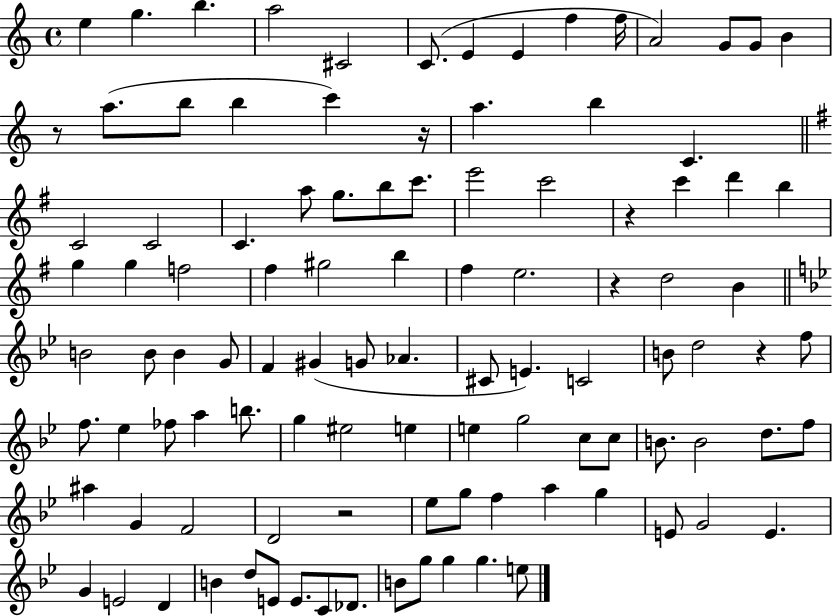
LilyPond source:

{
  \clef treble
  \time 4/4
  \defaultTimeSignature
  \key c \major
  e''4 g''4. b''4. | a''2 cis'2 | c'8.( e'4 e'4 f''4 f''16 | a'2) g'8 g'8 b'4 | \break r8 a''8.( b''8 b''4 c'''4) r16 | a''4. b''4 c'4. | \bar "||" \break \key g \major c'2 c'2 | c'4. a''8 g''8. b''8 c'''8. | e'''2 c'''2 | r4 c'''4 d'''4 b''4 | \break g''4 g''4 f''2 | fis''4 gis''2 b''4 | fis''4 e''2. | r4 d''2 b'4 | \break \bar "||" \break \key bes \major b'2 b'8 b'4 g'8 | f'4 gis'4( g'8 aes'4. | cis'8 e'4.) c'2 | b'8 d''2 r4 f''8 | \break f''8. ees''4 fes''8 a''4 b''8. | g''4 eis''2 e''4 | e''4 g''2 c''8 c''8 | b'8. b'2 d''8. f''8 | \break ais''4 g'4 f'2 | d'2 r2 | ees''8 g''8 f''4 a''4 g''4 | e'8 g'2 e'4. | \break g'4 e'2 d'4 | b'4 d''8 e'8 e'8. c'8 des'8. | b'8 g''8 g''4 g''4. e''8 | \bar "|."
}